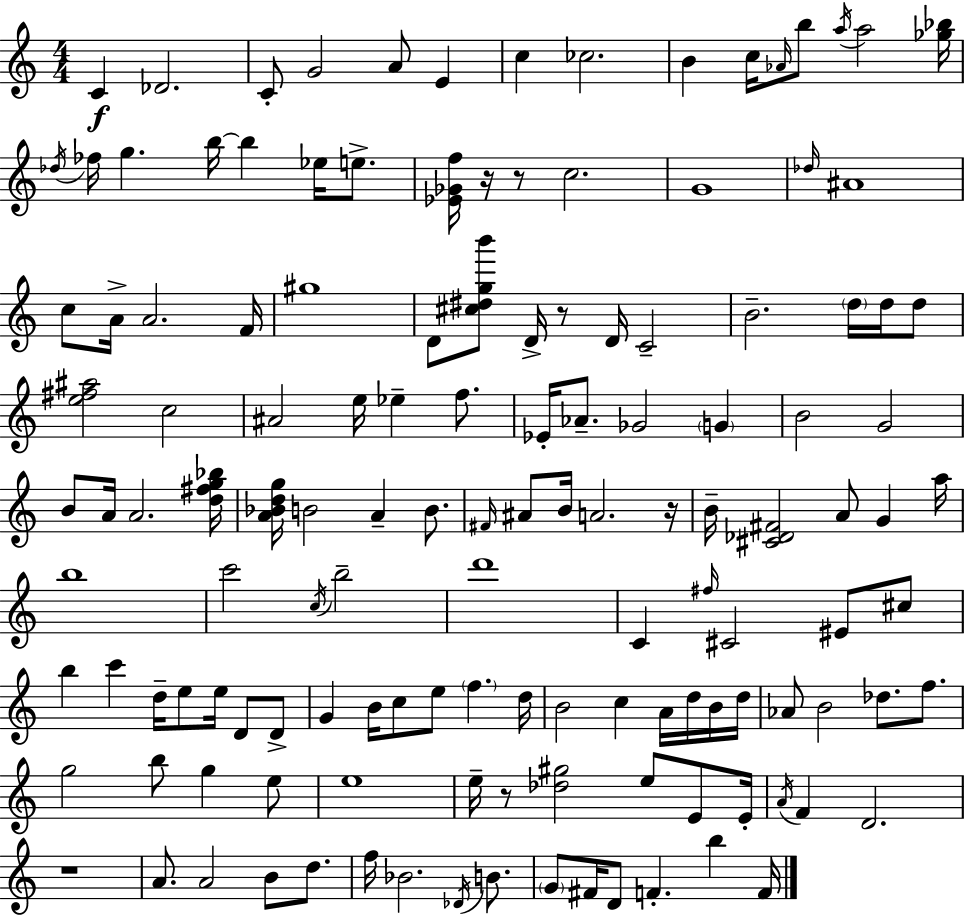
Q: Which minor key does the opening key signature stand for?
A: A minor